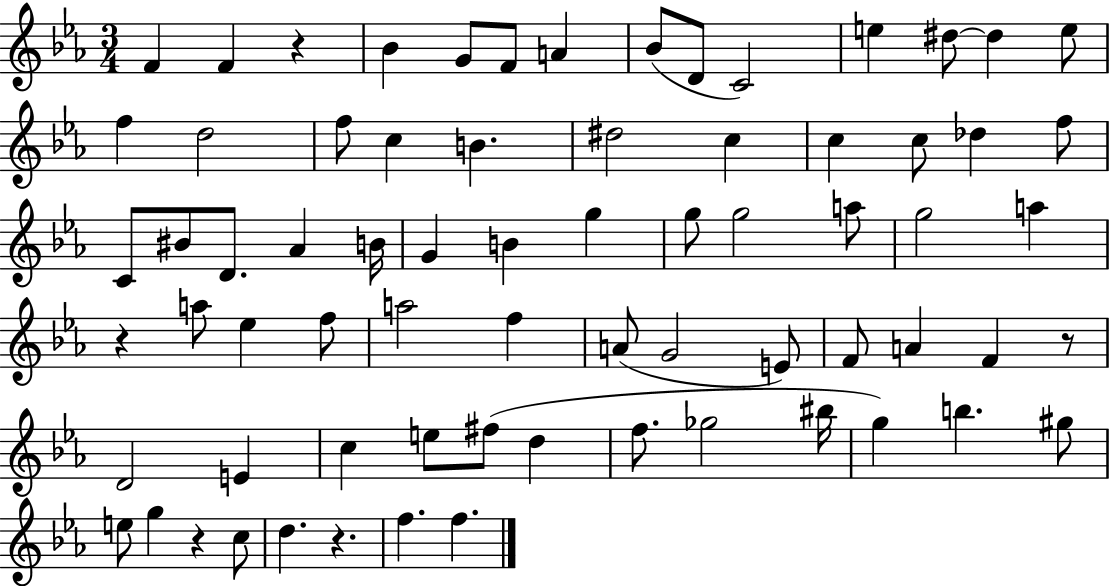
X:1
T:
M:3/4
L:1/8
K:Eb
F2 F2 z2 | B2 G F =A2 | (B D C4) | =e2 ^d- ^d2 =e |
f2 d4 | f c2 =B3 | ^d4 c2 | c2 c _d2 f |
C ^B D3/2 A2 =B/2 | G2 =B2 g2 | g g4 =a | g4 =a2 |
z2 =a e2 f | =a4 f2 | (=A G4 =E) | F =A2 F2 z |
D4 =E2 | c2 =e (^f d2 | f3/2 _g4 ^b/2 | g2) =b3 ^g |
=e g2 z2 c | d3 z3 | f3 f3 |]